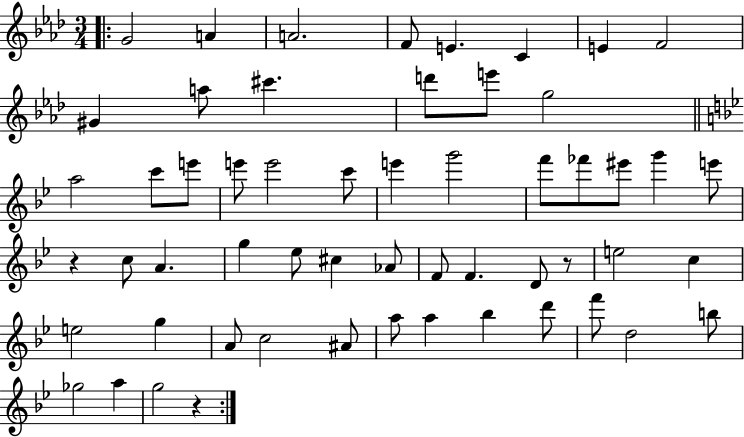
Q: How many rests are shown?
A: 3